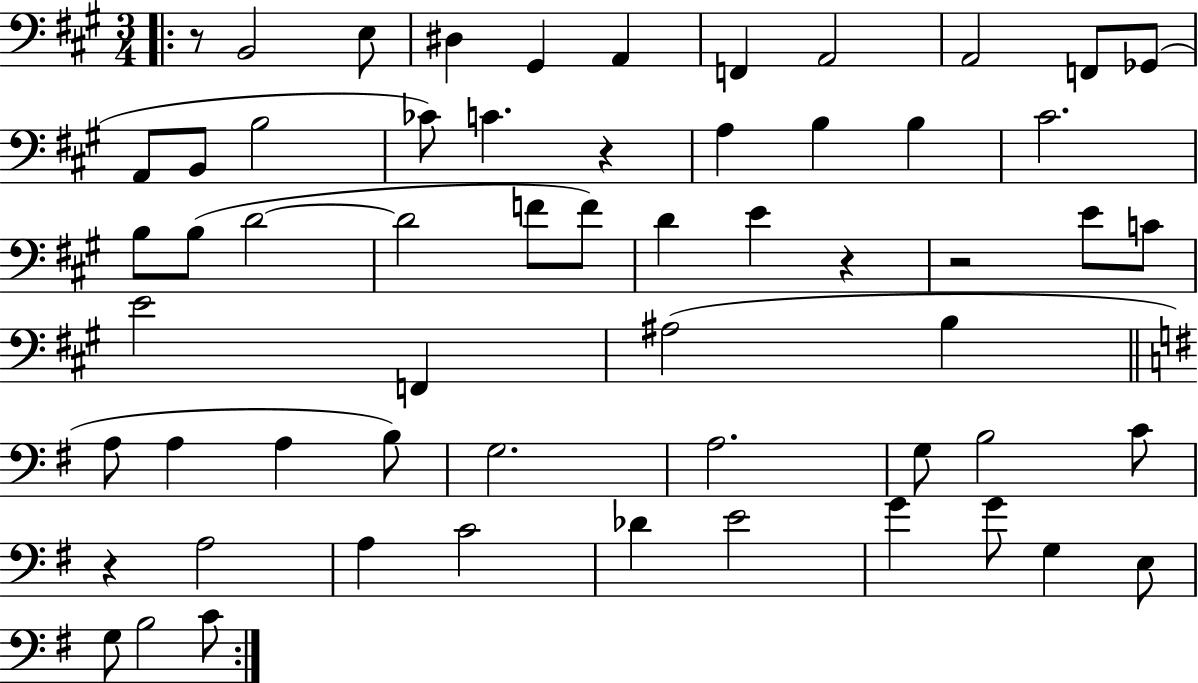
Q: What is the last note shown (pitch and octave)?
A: C4